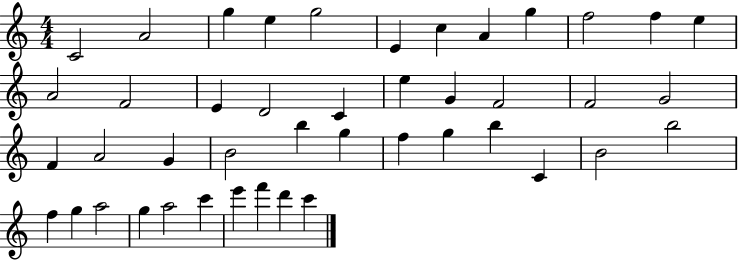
{
  \clef treble
  \numericTimeSignature
  \time 4/4
  \key c \major
  c'2 a'2 | g''4 e''4 g''2 | e'4 c''4 a'4 g''4 | f''2 f''4 e''4 | \break a'2 f'2 | e'4 d'2 c'4 | e''4 g'4 f'2 | f'2 g'2 | \break f'4 a'2 g'4 | b'2 b''4 g''4 | f''4 g''4 b''4 c'4 | b'2 b''2 | \break f''4 g''4 a''2 | g''4 a''2 c'''4 | e'''4 f'''4 d'''4 c'''4 | \bar "|."
}